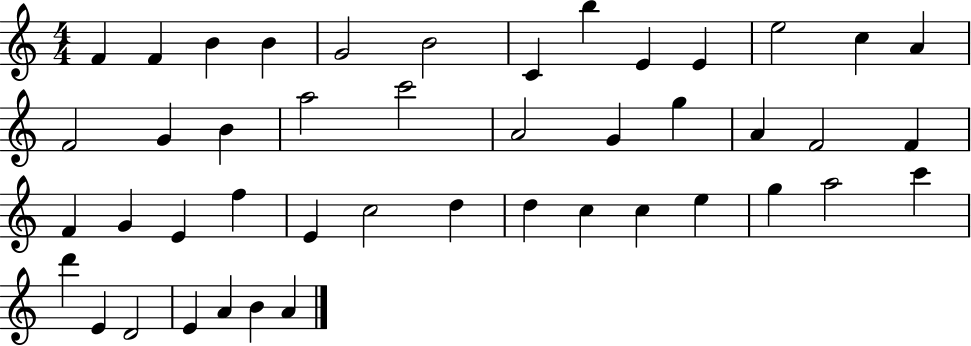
X:1
T:
M:4/4
L:1/8
K:C
F2 F2 B2 B2 | G4 B4 | C2 b2 E2 E2 | e4 c2 A2 |
F4 G2 B2 | a4 c'4 | A4 G2 g2 | A2 F4 F2 |
F2 G2 E2 f2 | E2 c4 d2 | d2 c2 c2 e2 | g2 a4 c'2 |
d'2 E2 D4 | E2 A2 B2 A2 |]